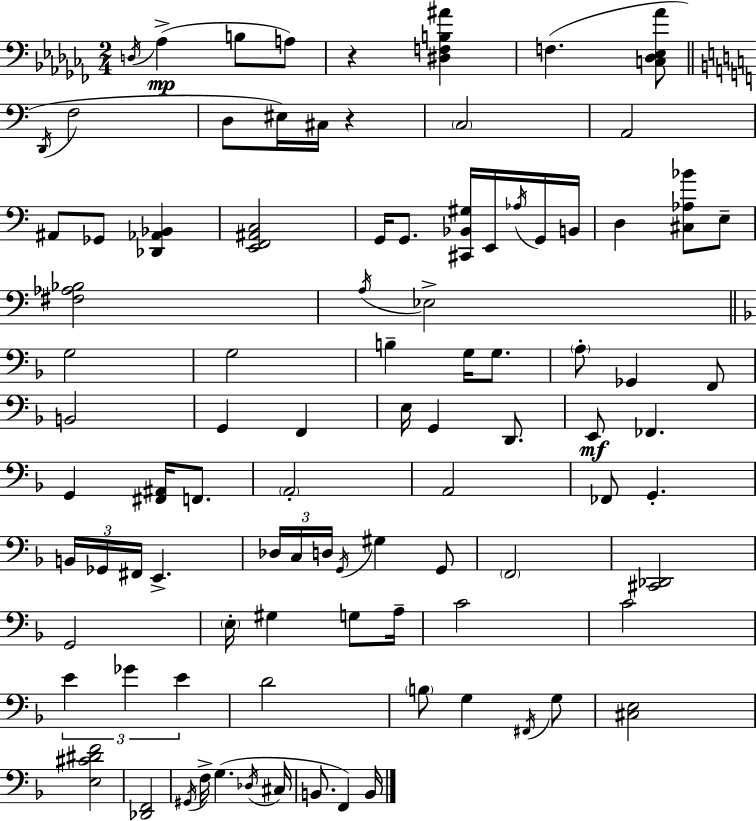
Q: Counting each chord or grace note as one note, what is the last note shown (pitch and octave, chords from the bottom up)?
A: B2